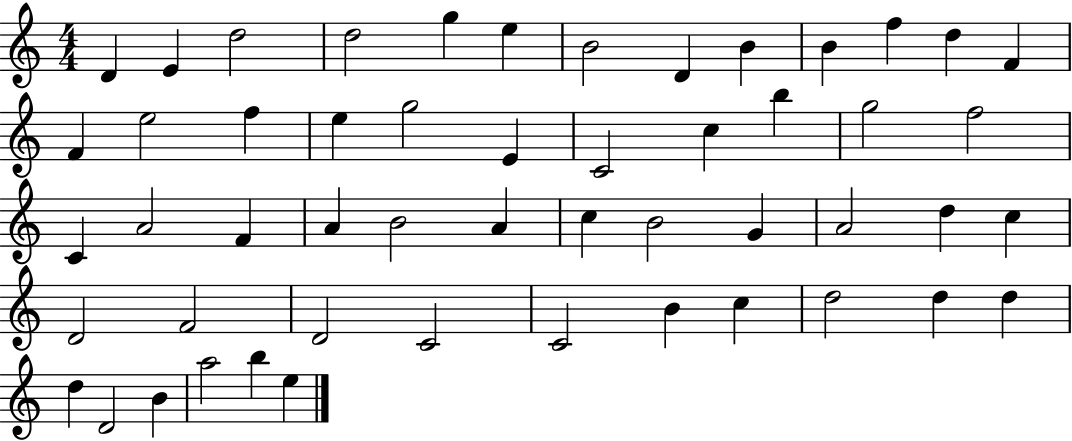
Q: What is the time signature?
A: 4/4